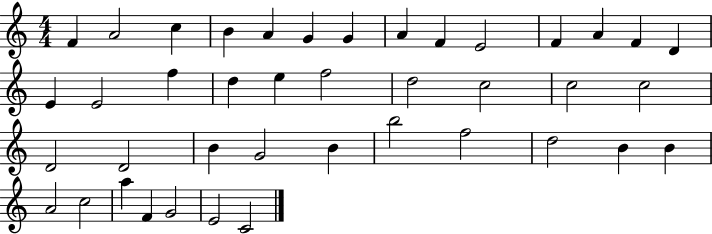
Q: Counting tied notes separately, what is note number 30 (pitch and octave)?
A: B5